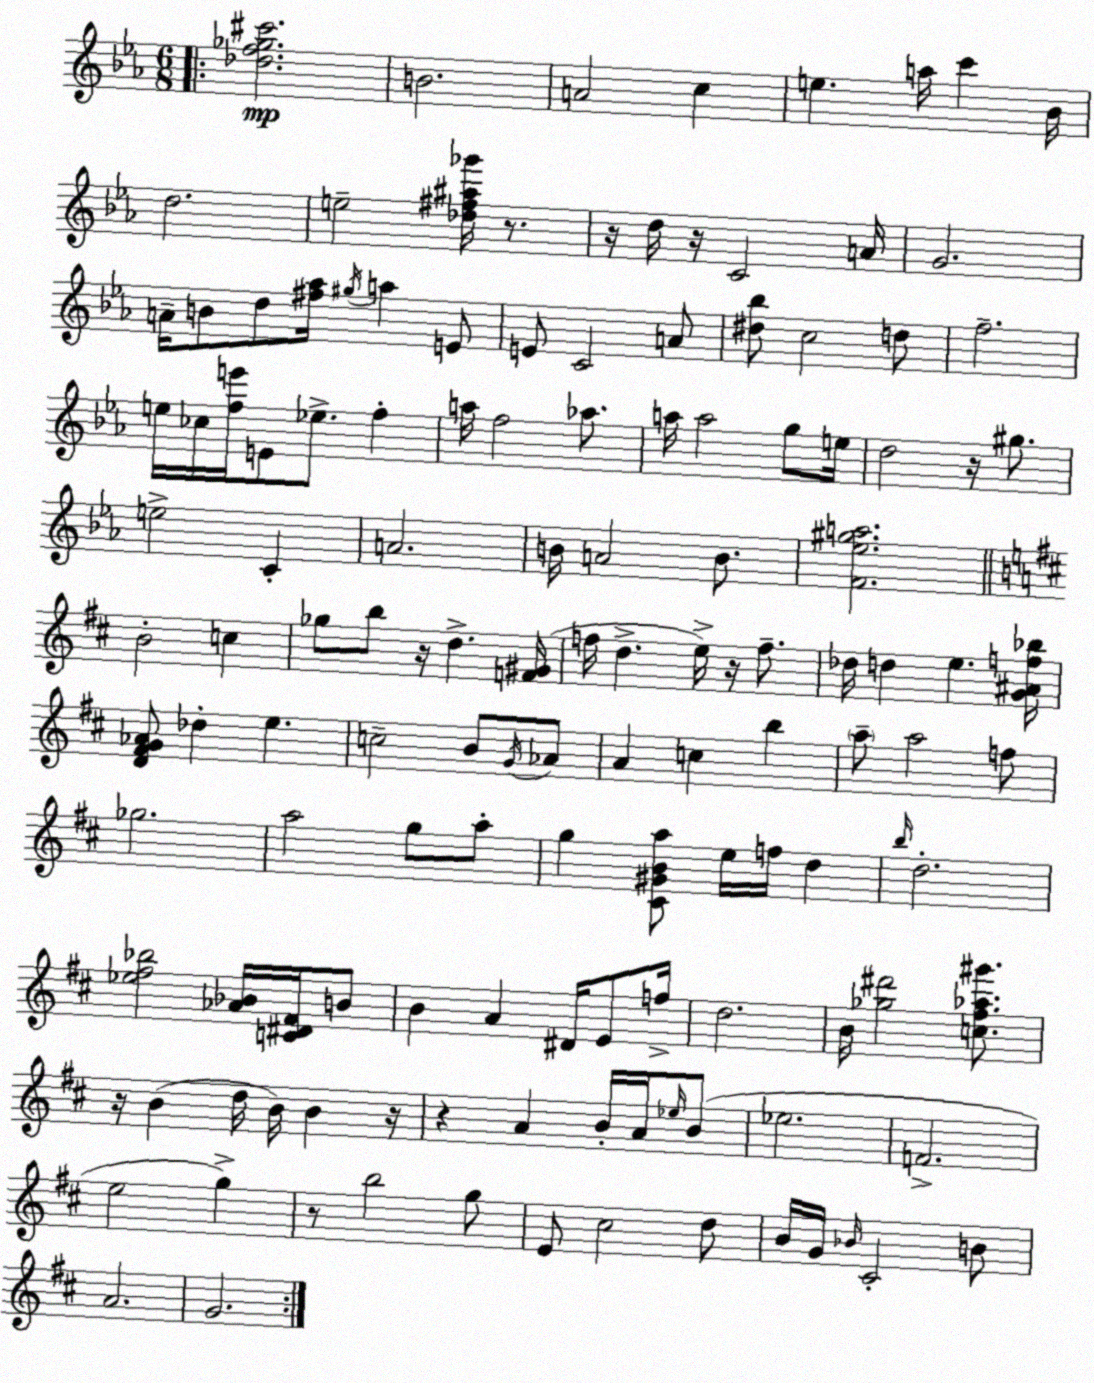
X:1
T:
M:6/8
L:1/8
K:Cm
|: !mp![_df_g^c']6 | =B6 | =A4 c2 | =e3 =a/2 c'2 B/2 |
d6 | !tenuto!=e4 [_d^f^a_g']/2 z3/2 | z/2 d/2 z/2 C4 =A/2 | G6 |
!tenuto!=A/2 =B d [^f_a]/2 {/^g/2} =a2 =E | =E C4 =A | [^db] c4 =d | !tenuto!f6 |
=e/2 _c/2 [f=e']/2 =E !accent!_e3/2 .f2 | =a/2 f4 _a3/2 | =a/2 =a4 g =e/2 | d4 z/2 ^g3/2 |
!accent!=e4 .C2 | =A6 | =B/2 =A4 =B3/2 | [Fe^g=a]6 ||
K:D
.B4 =c2 | _g b z/2 !accent!d3 ([=F^G]/2 | =f/2 !accent!d3 !accent!e/2) z/2 !tenuto!=f3/2 | _d/2 =d2 e3 [G^A=f_b]/2 |
[DFG_A] ._d2 e3 | !tenuto!=c4 B {/G/2} _A | A2 =c2 b2 | !tenuto!a a4 =f |
_g6 | a4 g .a | g2 [C^GBa] e/2 =f/2 d2 | {b/2} .d6 |
[_ef_b]4 [_A_B]/2 [=C^DF]/2 =B | B2 A2 ^D/2 E !accent!=f/2 | d6 | B/2 [_g^d']4 [=cf_a^g']3/2 |
z/2 (B2 d/2 B/2) B2 z/2 | z2 A2 .B/2 A/2 {_e/2} (B | _e6 | !accent!=F6 |
e4 !accent!g2) | z b4 g | E c4 d | B/2 G/2 {_B/2} .C4 =B |
A6 | G6 :|